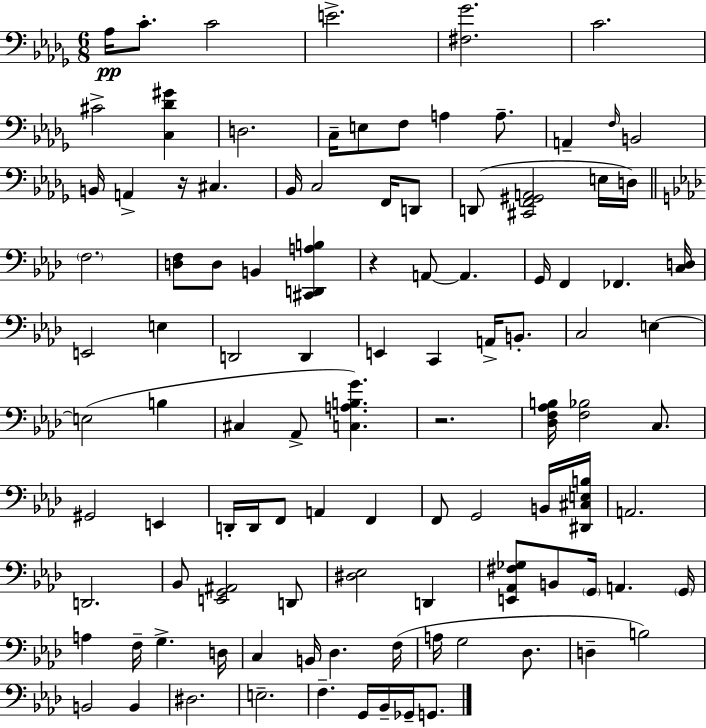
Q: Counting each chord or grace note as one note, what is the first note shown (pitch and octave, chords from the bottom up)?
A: Ab3